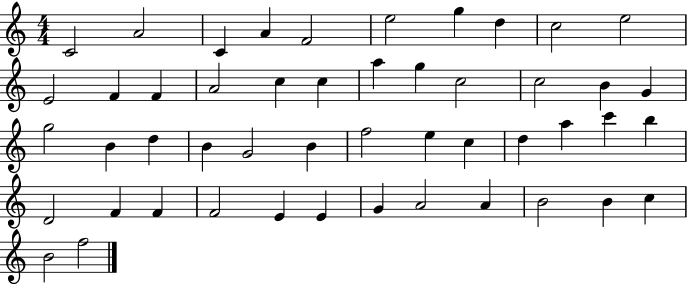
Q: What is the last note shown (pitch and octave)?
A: F5